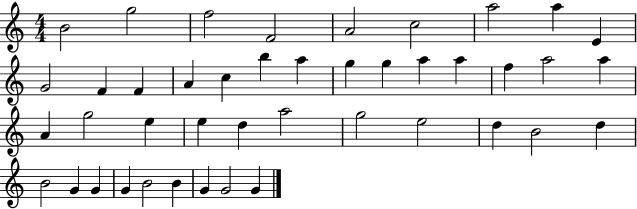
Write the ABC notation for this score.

X:1
T:
M:4/4
L:1/8
K:C
B4 g4 | f4 F4 | A4 c4 | a4 a2 E2 |
G4 F2 F2 | A2 c2 b2 a2 | g2 g2 a2 a2 | f2 a4 a2 |
A2 g4 e2 | e2 d2 a4 | g4 e4 | d2 B4 d2 |
B4 G2 G2 | G2 B4 B2 | G2 G4 G2 |]